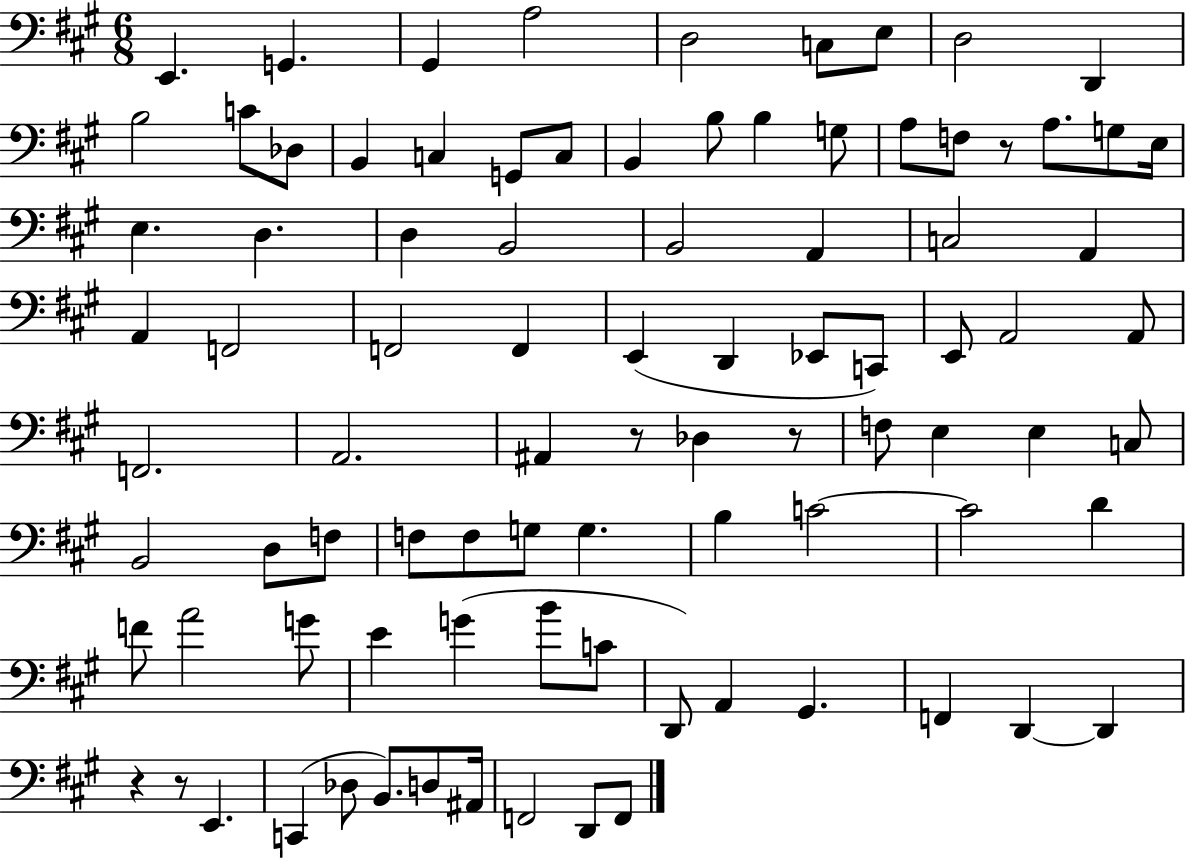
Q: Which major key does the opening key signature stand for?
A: A major